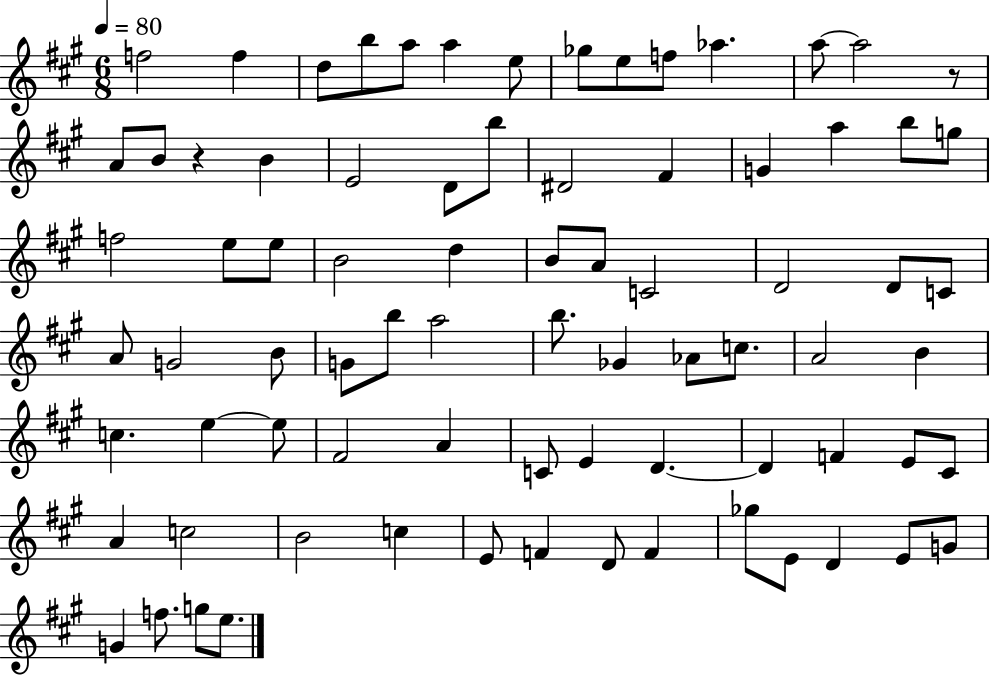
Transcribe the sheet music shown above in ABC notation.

X:1
T:
M:6/8
L:1/8
Q:1/4=80
K:A
=f4 =f2 | d b a a2 e | _g e =f _a3 | a- a4 z |
A B z2 B2 | E4 D b | ^D4 F2 | =G2 a2 b =g |
=f4 e e | B4 d2 | B A =C4 | D4 D =C |
A =G4 B | =G b a4 | b3/2 _G2 _A =c3/2 | A4 B2 |
=c3 e2- e | F4 A2 | =C E2 D3- | D2 =F2 E C |
A2 =c4 | B4 =c2 | E =F2 D =F2 | _g E D2 E =G |
=G2 =f3/2 =g e3/2 |]